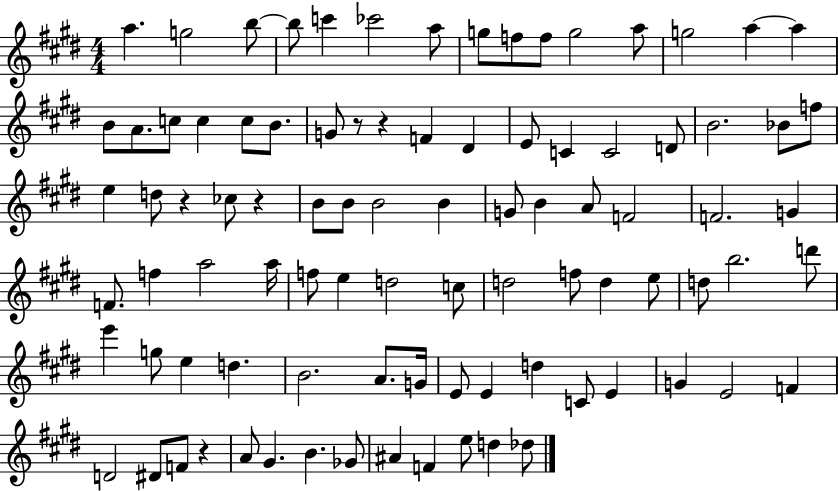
{
  \clef treble
  \numericTimeSignature
  \time 4/4
  \key e \major
  a''4. g''2 b''8~ | b''8 c'''4 ces'''2 a''8 | g''8 f''8 f''8 g''2 a''8 | g''2 a''4~ a''4 | \break b'8 a'8. c''8 c''4 c''8 b'8. | g'8 r8 r4 f'4 dis'4 | e'8 c'4 c'2 d'8 | b'2. bes'8 f''8 | \break e''4 d''8 r4 ces''8 r4 | b'8 b'8 b'2 b'4 | g'8 b'4 a'8 f'2 | f'2. g'4 | \break f'8. f''4 a''2 a''16 | f''8 e''4 d''2 c''8 | d''2 f''8 d''4 e''8 | d''8 b''2. d'''8 | \break e'''4 g''8 e''4 d''4. | b'2. a'8. g'16 | e'8 e'4 d''4 c'8 e'4 | g'4 e'2 f'4 | \break d'2 dis'8 f'8 r4 | a'8 gis'4. b'4. ges'8 | ais'4 f'4 e''8 d''4 des''8 | \bar "|."
}